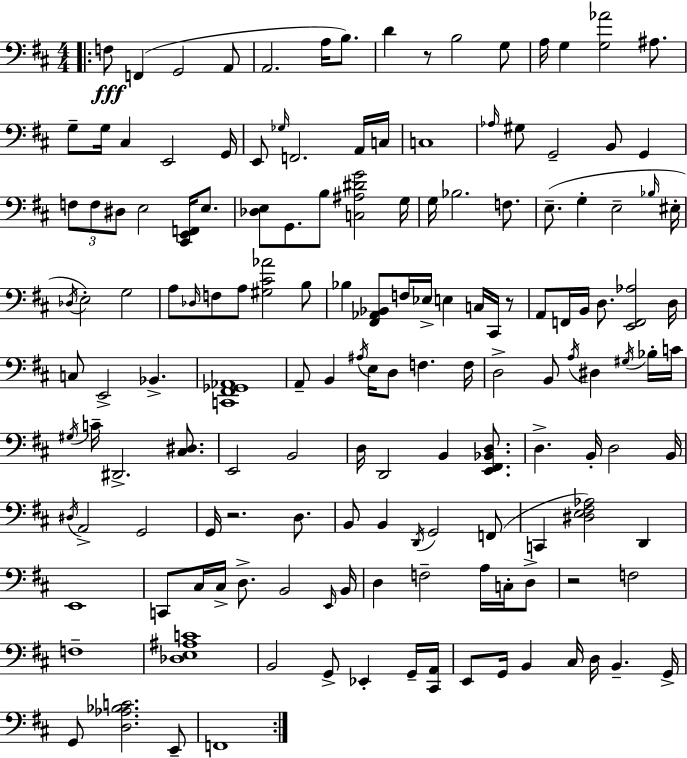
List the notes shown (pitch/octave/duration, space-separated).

F3/e F2/q G2/h A2/e A2/h. A3/s B3/e. D4/q R/e B3/h G3/e A3/s G3/q [G3,Ab4]/h A#3/e. G3/e G3/s C#3/q E2/h G2/s E2/e {Gb3/s} F2/h. A2/s C3/s C3/w {Ab3/s} G#3/e G2/h B2/e G2/q 3(F3/e F3/e D#3/e) E3/h [C#2,E2,F2]/s E3/e. [Db3,E3]/e G2/e. B3/e [C3,A#3,D#4,G4]/h G3/s G3/s Bb3/h. F3/e. E3/e. G3/q E3/h {Bb3/s} E#3/s {Db3/s} E3/h G3/h A3/e {Db3/s} F3/e A3/e [G#3,C#4,Ab4]/h B3/e Bb3/q [F#2,Ab2,Bb2]/e F3/s Eb3/s E3/q C3/s C#2/s R/e A2/e F2/s B2/s D3/e. [E2,F2,Ab3]/h D3/s C3/e E2/h Bb2/q. [C2,F#2,Gb2,Ab2]/w A2/e B2/q {A#3/s} E3/s D3/e F3/q. F3/s D3/h B2/e {A3/s} D#3/q {G#3/s} Bb3/s C4/s {G#3/s} C4/s D#2/h. [C#3,D#3]/e. E2/h B2/h D3/s D2/h B2/q [E2,F#2,Bb2,D3]/e. D3/q. B2/s D3/h B2/s {D#3/s} A2/h G2/h G2/s R/h. D3/e. B2/e B2/q {D2/s} G2/h F2/e C2/q [D#3,E3,F#3,Ab3]/h D2/q E2/w C2/e C#3/s C#3/s D3/e. B2/h {E2/s} B2/s D3/q F3/h A3/s C3/s D3/e R/h F3/h F3/w [Db3,E3,A#3,C4]/w B2/h G2/e Eb2/q G2/s [C#2,A2]/s E2/e G2/s B2/q C#3/s D3/s B2/q. G2/s G2/e [D3,Ab3,Bb3,C4]/h. E2/e F2/w